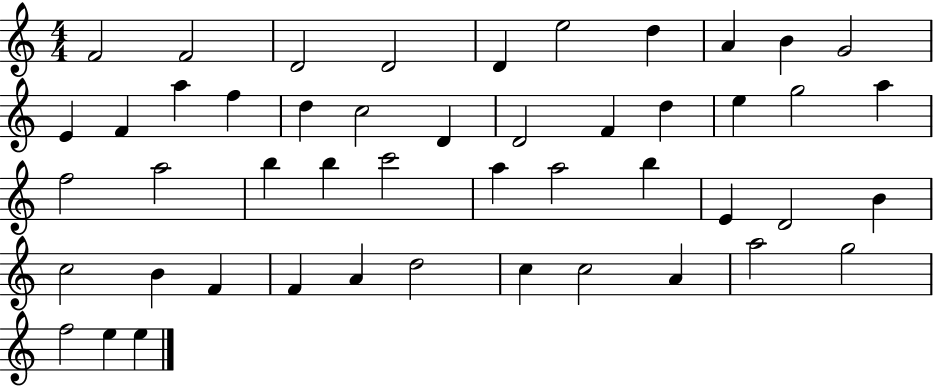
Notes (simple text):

F4/h F4/h D4/h D4/h D4/q E5/h D5/q A4/q B4/q G4/h E4/q F4/q A5/q F5/q D5/q C5/h D4/q D4/h F4/q D5/q E5/q G5/h A5/q F5/h A5/h B5/q B5/q C6/h A5/q A5/h B5/q E4/q D4/h B4/q C5/h B4/q F4/q F4/q A4/q D5/h C5/q C5/h A4/q A5/h G5/h F5/h E5/q E5/q